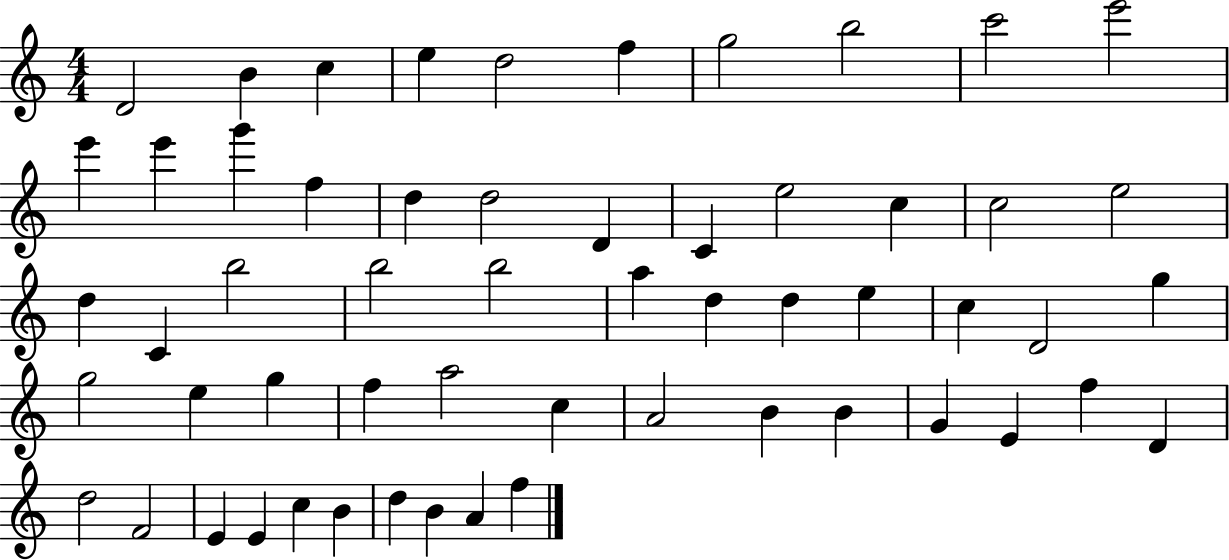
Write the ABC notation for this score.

X:1
T:
M:4/4
L:1/8
K:C
D4 B2 c2 | e2 d4 f2 | g4 b4 | c'4 e'4 |
e'2 e'2 g'2 f2 | d2 d4 D2 | C2 e4 c2 | c4 e4 |
d2 C2 b4 | b4 b4 | a2 d2 d2 e2 | c2 D4 g2 |
g4 e2 g2 | f2 a4 c2 | A4 B2 B2 | G2 E2 f2 D2 |
d4 F4 | E2 E2 c2 B2 | d2 B2 A2 f2 |]